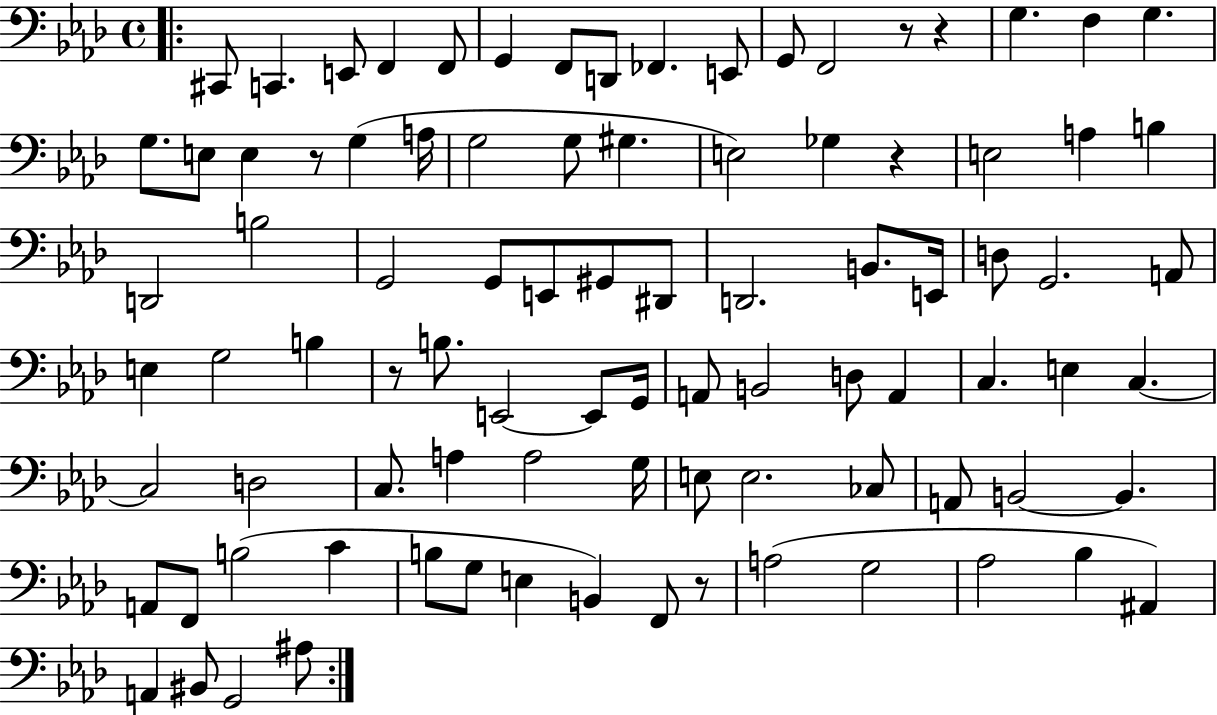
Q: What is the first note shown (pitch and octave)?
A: C#2